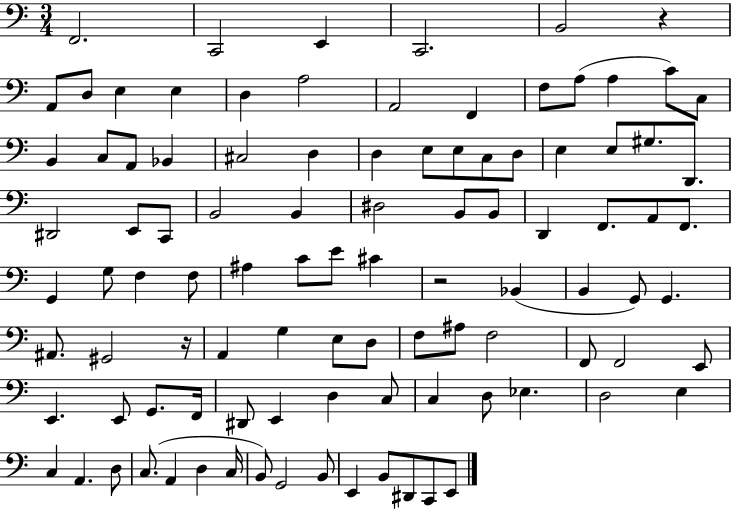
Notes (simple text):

F2/h. C2/h E2/q C2/h. B2/h R/q A2/e D3/e E3/q E3/q D3/q A3/h A2/h F2/q F3/e A3/e A3/q C4/e C3/e B2/q C3/e A2/e Bb2/q C#3/h D3/q D3/q E3/e E3/e C3/e D3/e E3/q E3/e G#3/e. D2/e. D#2/h E2/e C2/e B2/h B2/q D#3/h B2/e B2/e D2/q F2/e. A2/e F2/e. G2/q G3/e F3/q F3/e A#3/q C4/e E4/e C#4/q R/h Bb2/q B2/q G2/e G2/q. A#2/e. G#2/h R/s A2/q G3/q E3/e D3/e F3/e A#3/e F3/h F2/e F2/h E2/e E2/q. E2/e G2/e. F2/s D#2/e E2/q D3/q C3/e C3/q D3/e Eb3/q. D3/h E3/q C3/q A2/q. D3/e C3/e. A2/q D3/q C3/s B2/e G2/h B2/e E2/q B2/e D#2/e C2/e E2/e